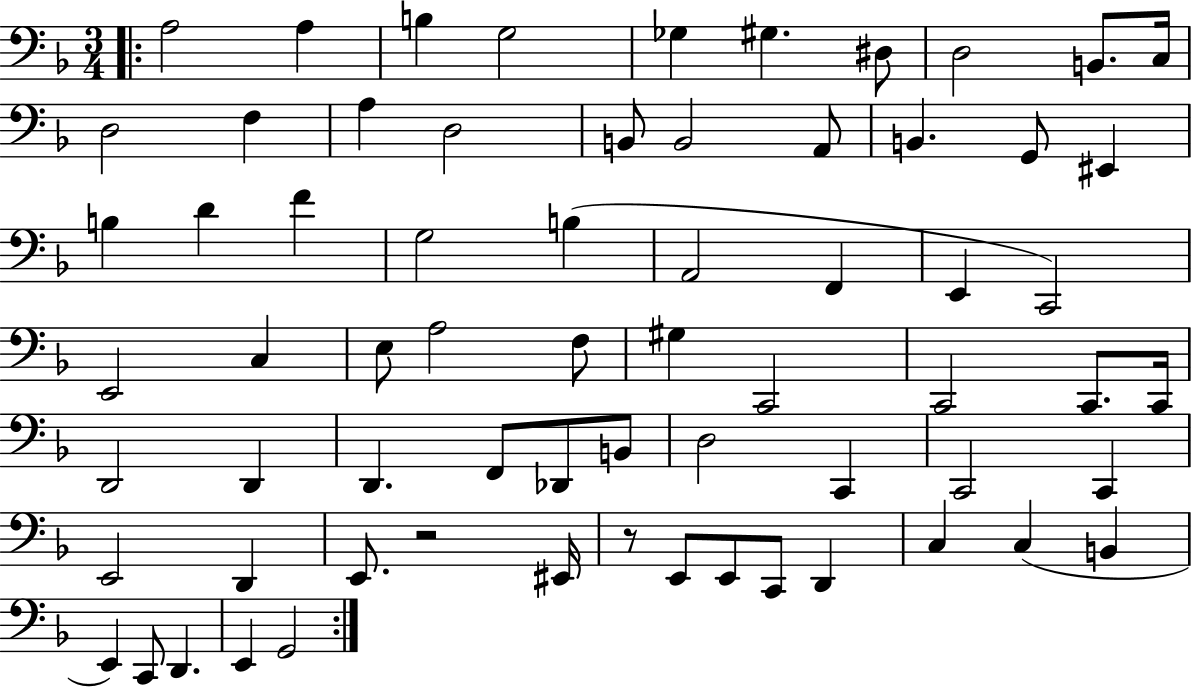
X:1
T:
M:3/4
L:1/8
K:F clef=bass
|: A,4 A,2 | =B,2 G,4 | _G,2 ^G,3 ^D, | D,4 =B,,3/2 C,/2 |
D,4 F,2 | A,2 D,4 | =B,, =B,,4 A,, | =B,,3 G,, ^E,,2 |
=B,2 D2 F2 | G,4 (=B,2 | A,,4 F,,2 | E,,2 C,,4) |
E,,4 C,2 | E, A,4 F, | ^G,2 C,,4 | C,,4 C,,3/2 C,,/2 |
D,,4 D,,2 | D,,3 F,, _D,, =B,, | D,4 C,,2 | C,,4 C,,2 |
E,,4 D,,2 | E,,3/2 z4 ^E,,/2 | z E,, E,, C,, D,,2 | C,2 (C,2 =B,,2 |
E,,2) C,, D,,3 | E,,2 G,,4 :|